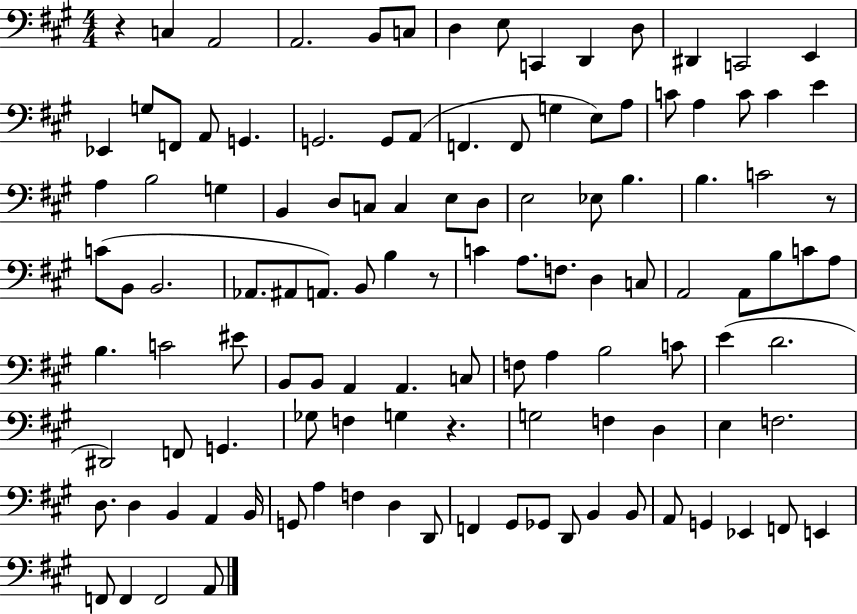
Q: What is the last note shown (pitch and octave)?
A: A2